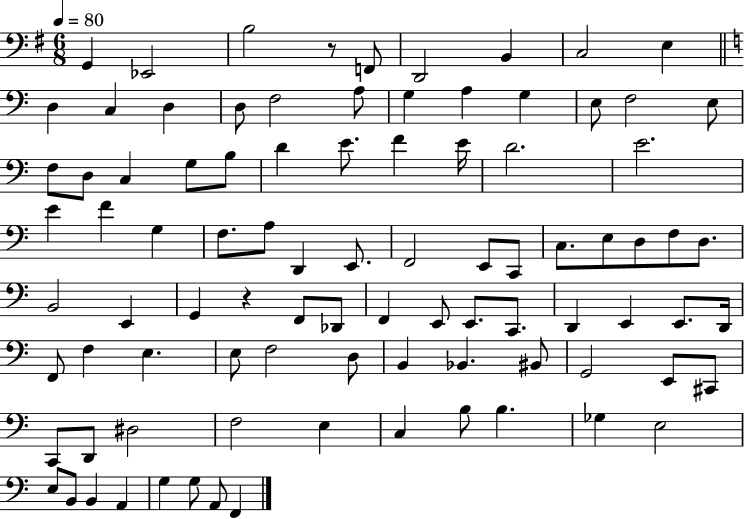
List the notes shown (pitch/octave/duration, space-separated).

G2/q Eb2/h B3/h R/e F2/e D2/h B2/q C3/h E3/q D3/q C3/q D3/q D3/e F3/h A3/e G3/q A3/q G3/q E3/e F3/h E3/e F3/e D3/e C3/q G3/e B3/e D4/q E4/e. F4/q E4/s D4/h. E4/h. E4/q F4/q G3/q F3/e. A3/e D2/q E2/e. F2/h E2/e C2/e C3/e. E3/e D3/e F3/e D3/e. B2/h E2/q G2/q R/q F2/e Db2/e F2/q E2/e E2/e. C2/e. D2/q E2/q E2/e. D2/s F2/e F3/q E3/q. E3/e F3/h D3/e B2/q Bb2/q. B#2/e G2/h E2/e C#2/e C2/e D2/e D#3/h F3/h E3/q C3/q B3/e B3/q. Gb3/q E3/h E3/e B2/e B2/q A2/q G3/q G3/e A2/e F2/q